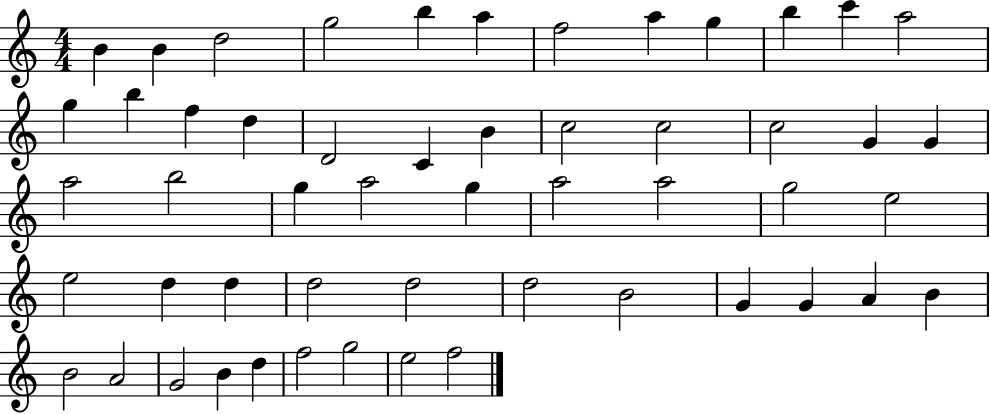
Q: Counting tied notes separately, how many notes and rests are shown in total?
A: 53